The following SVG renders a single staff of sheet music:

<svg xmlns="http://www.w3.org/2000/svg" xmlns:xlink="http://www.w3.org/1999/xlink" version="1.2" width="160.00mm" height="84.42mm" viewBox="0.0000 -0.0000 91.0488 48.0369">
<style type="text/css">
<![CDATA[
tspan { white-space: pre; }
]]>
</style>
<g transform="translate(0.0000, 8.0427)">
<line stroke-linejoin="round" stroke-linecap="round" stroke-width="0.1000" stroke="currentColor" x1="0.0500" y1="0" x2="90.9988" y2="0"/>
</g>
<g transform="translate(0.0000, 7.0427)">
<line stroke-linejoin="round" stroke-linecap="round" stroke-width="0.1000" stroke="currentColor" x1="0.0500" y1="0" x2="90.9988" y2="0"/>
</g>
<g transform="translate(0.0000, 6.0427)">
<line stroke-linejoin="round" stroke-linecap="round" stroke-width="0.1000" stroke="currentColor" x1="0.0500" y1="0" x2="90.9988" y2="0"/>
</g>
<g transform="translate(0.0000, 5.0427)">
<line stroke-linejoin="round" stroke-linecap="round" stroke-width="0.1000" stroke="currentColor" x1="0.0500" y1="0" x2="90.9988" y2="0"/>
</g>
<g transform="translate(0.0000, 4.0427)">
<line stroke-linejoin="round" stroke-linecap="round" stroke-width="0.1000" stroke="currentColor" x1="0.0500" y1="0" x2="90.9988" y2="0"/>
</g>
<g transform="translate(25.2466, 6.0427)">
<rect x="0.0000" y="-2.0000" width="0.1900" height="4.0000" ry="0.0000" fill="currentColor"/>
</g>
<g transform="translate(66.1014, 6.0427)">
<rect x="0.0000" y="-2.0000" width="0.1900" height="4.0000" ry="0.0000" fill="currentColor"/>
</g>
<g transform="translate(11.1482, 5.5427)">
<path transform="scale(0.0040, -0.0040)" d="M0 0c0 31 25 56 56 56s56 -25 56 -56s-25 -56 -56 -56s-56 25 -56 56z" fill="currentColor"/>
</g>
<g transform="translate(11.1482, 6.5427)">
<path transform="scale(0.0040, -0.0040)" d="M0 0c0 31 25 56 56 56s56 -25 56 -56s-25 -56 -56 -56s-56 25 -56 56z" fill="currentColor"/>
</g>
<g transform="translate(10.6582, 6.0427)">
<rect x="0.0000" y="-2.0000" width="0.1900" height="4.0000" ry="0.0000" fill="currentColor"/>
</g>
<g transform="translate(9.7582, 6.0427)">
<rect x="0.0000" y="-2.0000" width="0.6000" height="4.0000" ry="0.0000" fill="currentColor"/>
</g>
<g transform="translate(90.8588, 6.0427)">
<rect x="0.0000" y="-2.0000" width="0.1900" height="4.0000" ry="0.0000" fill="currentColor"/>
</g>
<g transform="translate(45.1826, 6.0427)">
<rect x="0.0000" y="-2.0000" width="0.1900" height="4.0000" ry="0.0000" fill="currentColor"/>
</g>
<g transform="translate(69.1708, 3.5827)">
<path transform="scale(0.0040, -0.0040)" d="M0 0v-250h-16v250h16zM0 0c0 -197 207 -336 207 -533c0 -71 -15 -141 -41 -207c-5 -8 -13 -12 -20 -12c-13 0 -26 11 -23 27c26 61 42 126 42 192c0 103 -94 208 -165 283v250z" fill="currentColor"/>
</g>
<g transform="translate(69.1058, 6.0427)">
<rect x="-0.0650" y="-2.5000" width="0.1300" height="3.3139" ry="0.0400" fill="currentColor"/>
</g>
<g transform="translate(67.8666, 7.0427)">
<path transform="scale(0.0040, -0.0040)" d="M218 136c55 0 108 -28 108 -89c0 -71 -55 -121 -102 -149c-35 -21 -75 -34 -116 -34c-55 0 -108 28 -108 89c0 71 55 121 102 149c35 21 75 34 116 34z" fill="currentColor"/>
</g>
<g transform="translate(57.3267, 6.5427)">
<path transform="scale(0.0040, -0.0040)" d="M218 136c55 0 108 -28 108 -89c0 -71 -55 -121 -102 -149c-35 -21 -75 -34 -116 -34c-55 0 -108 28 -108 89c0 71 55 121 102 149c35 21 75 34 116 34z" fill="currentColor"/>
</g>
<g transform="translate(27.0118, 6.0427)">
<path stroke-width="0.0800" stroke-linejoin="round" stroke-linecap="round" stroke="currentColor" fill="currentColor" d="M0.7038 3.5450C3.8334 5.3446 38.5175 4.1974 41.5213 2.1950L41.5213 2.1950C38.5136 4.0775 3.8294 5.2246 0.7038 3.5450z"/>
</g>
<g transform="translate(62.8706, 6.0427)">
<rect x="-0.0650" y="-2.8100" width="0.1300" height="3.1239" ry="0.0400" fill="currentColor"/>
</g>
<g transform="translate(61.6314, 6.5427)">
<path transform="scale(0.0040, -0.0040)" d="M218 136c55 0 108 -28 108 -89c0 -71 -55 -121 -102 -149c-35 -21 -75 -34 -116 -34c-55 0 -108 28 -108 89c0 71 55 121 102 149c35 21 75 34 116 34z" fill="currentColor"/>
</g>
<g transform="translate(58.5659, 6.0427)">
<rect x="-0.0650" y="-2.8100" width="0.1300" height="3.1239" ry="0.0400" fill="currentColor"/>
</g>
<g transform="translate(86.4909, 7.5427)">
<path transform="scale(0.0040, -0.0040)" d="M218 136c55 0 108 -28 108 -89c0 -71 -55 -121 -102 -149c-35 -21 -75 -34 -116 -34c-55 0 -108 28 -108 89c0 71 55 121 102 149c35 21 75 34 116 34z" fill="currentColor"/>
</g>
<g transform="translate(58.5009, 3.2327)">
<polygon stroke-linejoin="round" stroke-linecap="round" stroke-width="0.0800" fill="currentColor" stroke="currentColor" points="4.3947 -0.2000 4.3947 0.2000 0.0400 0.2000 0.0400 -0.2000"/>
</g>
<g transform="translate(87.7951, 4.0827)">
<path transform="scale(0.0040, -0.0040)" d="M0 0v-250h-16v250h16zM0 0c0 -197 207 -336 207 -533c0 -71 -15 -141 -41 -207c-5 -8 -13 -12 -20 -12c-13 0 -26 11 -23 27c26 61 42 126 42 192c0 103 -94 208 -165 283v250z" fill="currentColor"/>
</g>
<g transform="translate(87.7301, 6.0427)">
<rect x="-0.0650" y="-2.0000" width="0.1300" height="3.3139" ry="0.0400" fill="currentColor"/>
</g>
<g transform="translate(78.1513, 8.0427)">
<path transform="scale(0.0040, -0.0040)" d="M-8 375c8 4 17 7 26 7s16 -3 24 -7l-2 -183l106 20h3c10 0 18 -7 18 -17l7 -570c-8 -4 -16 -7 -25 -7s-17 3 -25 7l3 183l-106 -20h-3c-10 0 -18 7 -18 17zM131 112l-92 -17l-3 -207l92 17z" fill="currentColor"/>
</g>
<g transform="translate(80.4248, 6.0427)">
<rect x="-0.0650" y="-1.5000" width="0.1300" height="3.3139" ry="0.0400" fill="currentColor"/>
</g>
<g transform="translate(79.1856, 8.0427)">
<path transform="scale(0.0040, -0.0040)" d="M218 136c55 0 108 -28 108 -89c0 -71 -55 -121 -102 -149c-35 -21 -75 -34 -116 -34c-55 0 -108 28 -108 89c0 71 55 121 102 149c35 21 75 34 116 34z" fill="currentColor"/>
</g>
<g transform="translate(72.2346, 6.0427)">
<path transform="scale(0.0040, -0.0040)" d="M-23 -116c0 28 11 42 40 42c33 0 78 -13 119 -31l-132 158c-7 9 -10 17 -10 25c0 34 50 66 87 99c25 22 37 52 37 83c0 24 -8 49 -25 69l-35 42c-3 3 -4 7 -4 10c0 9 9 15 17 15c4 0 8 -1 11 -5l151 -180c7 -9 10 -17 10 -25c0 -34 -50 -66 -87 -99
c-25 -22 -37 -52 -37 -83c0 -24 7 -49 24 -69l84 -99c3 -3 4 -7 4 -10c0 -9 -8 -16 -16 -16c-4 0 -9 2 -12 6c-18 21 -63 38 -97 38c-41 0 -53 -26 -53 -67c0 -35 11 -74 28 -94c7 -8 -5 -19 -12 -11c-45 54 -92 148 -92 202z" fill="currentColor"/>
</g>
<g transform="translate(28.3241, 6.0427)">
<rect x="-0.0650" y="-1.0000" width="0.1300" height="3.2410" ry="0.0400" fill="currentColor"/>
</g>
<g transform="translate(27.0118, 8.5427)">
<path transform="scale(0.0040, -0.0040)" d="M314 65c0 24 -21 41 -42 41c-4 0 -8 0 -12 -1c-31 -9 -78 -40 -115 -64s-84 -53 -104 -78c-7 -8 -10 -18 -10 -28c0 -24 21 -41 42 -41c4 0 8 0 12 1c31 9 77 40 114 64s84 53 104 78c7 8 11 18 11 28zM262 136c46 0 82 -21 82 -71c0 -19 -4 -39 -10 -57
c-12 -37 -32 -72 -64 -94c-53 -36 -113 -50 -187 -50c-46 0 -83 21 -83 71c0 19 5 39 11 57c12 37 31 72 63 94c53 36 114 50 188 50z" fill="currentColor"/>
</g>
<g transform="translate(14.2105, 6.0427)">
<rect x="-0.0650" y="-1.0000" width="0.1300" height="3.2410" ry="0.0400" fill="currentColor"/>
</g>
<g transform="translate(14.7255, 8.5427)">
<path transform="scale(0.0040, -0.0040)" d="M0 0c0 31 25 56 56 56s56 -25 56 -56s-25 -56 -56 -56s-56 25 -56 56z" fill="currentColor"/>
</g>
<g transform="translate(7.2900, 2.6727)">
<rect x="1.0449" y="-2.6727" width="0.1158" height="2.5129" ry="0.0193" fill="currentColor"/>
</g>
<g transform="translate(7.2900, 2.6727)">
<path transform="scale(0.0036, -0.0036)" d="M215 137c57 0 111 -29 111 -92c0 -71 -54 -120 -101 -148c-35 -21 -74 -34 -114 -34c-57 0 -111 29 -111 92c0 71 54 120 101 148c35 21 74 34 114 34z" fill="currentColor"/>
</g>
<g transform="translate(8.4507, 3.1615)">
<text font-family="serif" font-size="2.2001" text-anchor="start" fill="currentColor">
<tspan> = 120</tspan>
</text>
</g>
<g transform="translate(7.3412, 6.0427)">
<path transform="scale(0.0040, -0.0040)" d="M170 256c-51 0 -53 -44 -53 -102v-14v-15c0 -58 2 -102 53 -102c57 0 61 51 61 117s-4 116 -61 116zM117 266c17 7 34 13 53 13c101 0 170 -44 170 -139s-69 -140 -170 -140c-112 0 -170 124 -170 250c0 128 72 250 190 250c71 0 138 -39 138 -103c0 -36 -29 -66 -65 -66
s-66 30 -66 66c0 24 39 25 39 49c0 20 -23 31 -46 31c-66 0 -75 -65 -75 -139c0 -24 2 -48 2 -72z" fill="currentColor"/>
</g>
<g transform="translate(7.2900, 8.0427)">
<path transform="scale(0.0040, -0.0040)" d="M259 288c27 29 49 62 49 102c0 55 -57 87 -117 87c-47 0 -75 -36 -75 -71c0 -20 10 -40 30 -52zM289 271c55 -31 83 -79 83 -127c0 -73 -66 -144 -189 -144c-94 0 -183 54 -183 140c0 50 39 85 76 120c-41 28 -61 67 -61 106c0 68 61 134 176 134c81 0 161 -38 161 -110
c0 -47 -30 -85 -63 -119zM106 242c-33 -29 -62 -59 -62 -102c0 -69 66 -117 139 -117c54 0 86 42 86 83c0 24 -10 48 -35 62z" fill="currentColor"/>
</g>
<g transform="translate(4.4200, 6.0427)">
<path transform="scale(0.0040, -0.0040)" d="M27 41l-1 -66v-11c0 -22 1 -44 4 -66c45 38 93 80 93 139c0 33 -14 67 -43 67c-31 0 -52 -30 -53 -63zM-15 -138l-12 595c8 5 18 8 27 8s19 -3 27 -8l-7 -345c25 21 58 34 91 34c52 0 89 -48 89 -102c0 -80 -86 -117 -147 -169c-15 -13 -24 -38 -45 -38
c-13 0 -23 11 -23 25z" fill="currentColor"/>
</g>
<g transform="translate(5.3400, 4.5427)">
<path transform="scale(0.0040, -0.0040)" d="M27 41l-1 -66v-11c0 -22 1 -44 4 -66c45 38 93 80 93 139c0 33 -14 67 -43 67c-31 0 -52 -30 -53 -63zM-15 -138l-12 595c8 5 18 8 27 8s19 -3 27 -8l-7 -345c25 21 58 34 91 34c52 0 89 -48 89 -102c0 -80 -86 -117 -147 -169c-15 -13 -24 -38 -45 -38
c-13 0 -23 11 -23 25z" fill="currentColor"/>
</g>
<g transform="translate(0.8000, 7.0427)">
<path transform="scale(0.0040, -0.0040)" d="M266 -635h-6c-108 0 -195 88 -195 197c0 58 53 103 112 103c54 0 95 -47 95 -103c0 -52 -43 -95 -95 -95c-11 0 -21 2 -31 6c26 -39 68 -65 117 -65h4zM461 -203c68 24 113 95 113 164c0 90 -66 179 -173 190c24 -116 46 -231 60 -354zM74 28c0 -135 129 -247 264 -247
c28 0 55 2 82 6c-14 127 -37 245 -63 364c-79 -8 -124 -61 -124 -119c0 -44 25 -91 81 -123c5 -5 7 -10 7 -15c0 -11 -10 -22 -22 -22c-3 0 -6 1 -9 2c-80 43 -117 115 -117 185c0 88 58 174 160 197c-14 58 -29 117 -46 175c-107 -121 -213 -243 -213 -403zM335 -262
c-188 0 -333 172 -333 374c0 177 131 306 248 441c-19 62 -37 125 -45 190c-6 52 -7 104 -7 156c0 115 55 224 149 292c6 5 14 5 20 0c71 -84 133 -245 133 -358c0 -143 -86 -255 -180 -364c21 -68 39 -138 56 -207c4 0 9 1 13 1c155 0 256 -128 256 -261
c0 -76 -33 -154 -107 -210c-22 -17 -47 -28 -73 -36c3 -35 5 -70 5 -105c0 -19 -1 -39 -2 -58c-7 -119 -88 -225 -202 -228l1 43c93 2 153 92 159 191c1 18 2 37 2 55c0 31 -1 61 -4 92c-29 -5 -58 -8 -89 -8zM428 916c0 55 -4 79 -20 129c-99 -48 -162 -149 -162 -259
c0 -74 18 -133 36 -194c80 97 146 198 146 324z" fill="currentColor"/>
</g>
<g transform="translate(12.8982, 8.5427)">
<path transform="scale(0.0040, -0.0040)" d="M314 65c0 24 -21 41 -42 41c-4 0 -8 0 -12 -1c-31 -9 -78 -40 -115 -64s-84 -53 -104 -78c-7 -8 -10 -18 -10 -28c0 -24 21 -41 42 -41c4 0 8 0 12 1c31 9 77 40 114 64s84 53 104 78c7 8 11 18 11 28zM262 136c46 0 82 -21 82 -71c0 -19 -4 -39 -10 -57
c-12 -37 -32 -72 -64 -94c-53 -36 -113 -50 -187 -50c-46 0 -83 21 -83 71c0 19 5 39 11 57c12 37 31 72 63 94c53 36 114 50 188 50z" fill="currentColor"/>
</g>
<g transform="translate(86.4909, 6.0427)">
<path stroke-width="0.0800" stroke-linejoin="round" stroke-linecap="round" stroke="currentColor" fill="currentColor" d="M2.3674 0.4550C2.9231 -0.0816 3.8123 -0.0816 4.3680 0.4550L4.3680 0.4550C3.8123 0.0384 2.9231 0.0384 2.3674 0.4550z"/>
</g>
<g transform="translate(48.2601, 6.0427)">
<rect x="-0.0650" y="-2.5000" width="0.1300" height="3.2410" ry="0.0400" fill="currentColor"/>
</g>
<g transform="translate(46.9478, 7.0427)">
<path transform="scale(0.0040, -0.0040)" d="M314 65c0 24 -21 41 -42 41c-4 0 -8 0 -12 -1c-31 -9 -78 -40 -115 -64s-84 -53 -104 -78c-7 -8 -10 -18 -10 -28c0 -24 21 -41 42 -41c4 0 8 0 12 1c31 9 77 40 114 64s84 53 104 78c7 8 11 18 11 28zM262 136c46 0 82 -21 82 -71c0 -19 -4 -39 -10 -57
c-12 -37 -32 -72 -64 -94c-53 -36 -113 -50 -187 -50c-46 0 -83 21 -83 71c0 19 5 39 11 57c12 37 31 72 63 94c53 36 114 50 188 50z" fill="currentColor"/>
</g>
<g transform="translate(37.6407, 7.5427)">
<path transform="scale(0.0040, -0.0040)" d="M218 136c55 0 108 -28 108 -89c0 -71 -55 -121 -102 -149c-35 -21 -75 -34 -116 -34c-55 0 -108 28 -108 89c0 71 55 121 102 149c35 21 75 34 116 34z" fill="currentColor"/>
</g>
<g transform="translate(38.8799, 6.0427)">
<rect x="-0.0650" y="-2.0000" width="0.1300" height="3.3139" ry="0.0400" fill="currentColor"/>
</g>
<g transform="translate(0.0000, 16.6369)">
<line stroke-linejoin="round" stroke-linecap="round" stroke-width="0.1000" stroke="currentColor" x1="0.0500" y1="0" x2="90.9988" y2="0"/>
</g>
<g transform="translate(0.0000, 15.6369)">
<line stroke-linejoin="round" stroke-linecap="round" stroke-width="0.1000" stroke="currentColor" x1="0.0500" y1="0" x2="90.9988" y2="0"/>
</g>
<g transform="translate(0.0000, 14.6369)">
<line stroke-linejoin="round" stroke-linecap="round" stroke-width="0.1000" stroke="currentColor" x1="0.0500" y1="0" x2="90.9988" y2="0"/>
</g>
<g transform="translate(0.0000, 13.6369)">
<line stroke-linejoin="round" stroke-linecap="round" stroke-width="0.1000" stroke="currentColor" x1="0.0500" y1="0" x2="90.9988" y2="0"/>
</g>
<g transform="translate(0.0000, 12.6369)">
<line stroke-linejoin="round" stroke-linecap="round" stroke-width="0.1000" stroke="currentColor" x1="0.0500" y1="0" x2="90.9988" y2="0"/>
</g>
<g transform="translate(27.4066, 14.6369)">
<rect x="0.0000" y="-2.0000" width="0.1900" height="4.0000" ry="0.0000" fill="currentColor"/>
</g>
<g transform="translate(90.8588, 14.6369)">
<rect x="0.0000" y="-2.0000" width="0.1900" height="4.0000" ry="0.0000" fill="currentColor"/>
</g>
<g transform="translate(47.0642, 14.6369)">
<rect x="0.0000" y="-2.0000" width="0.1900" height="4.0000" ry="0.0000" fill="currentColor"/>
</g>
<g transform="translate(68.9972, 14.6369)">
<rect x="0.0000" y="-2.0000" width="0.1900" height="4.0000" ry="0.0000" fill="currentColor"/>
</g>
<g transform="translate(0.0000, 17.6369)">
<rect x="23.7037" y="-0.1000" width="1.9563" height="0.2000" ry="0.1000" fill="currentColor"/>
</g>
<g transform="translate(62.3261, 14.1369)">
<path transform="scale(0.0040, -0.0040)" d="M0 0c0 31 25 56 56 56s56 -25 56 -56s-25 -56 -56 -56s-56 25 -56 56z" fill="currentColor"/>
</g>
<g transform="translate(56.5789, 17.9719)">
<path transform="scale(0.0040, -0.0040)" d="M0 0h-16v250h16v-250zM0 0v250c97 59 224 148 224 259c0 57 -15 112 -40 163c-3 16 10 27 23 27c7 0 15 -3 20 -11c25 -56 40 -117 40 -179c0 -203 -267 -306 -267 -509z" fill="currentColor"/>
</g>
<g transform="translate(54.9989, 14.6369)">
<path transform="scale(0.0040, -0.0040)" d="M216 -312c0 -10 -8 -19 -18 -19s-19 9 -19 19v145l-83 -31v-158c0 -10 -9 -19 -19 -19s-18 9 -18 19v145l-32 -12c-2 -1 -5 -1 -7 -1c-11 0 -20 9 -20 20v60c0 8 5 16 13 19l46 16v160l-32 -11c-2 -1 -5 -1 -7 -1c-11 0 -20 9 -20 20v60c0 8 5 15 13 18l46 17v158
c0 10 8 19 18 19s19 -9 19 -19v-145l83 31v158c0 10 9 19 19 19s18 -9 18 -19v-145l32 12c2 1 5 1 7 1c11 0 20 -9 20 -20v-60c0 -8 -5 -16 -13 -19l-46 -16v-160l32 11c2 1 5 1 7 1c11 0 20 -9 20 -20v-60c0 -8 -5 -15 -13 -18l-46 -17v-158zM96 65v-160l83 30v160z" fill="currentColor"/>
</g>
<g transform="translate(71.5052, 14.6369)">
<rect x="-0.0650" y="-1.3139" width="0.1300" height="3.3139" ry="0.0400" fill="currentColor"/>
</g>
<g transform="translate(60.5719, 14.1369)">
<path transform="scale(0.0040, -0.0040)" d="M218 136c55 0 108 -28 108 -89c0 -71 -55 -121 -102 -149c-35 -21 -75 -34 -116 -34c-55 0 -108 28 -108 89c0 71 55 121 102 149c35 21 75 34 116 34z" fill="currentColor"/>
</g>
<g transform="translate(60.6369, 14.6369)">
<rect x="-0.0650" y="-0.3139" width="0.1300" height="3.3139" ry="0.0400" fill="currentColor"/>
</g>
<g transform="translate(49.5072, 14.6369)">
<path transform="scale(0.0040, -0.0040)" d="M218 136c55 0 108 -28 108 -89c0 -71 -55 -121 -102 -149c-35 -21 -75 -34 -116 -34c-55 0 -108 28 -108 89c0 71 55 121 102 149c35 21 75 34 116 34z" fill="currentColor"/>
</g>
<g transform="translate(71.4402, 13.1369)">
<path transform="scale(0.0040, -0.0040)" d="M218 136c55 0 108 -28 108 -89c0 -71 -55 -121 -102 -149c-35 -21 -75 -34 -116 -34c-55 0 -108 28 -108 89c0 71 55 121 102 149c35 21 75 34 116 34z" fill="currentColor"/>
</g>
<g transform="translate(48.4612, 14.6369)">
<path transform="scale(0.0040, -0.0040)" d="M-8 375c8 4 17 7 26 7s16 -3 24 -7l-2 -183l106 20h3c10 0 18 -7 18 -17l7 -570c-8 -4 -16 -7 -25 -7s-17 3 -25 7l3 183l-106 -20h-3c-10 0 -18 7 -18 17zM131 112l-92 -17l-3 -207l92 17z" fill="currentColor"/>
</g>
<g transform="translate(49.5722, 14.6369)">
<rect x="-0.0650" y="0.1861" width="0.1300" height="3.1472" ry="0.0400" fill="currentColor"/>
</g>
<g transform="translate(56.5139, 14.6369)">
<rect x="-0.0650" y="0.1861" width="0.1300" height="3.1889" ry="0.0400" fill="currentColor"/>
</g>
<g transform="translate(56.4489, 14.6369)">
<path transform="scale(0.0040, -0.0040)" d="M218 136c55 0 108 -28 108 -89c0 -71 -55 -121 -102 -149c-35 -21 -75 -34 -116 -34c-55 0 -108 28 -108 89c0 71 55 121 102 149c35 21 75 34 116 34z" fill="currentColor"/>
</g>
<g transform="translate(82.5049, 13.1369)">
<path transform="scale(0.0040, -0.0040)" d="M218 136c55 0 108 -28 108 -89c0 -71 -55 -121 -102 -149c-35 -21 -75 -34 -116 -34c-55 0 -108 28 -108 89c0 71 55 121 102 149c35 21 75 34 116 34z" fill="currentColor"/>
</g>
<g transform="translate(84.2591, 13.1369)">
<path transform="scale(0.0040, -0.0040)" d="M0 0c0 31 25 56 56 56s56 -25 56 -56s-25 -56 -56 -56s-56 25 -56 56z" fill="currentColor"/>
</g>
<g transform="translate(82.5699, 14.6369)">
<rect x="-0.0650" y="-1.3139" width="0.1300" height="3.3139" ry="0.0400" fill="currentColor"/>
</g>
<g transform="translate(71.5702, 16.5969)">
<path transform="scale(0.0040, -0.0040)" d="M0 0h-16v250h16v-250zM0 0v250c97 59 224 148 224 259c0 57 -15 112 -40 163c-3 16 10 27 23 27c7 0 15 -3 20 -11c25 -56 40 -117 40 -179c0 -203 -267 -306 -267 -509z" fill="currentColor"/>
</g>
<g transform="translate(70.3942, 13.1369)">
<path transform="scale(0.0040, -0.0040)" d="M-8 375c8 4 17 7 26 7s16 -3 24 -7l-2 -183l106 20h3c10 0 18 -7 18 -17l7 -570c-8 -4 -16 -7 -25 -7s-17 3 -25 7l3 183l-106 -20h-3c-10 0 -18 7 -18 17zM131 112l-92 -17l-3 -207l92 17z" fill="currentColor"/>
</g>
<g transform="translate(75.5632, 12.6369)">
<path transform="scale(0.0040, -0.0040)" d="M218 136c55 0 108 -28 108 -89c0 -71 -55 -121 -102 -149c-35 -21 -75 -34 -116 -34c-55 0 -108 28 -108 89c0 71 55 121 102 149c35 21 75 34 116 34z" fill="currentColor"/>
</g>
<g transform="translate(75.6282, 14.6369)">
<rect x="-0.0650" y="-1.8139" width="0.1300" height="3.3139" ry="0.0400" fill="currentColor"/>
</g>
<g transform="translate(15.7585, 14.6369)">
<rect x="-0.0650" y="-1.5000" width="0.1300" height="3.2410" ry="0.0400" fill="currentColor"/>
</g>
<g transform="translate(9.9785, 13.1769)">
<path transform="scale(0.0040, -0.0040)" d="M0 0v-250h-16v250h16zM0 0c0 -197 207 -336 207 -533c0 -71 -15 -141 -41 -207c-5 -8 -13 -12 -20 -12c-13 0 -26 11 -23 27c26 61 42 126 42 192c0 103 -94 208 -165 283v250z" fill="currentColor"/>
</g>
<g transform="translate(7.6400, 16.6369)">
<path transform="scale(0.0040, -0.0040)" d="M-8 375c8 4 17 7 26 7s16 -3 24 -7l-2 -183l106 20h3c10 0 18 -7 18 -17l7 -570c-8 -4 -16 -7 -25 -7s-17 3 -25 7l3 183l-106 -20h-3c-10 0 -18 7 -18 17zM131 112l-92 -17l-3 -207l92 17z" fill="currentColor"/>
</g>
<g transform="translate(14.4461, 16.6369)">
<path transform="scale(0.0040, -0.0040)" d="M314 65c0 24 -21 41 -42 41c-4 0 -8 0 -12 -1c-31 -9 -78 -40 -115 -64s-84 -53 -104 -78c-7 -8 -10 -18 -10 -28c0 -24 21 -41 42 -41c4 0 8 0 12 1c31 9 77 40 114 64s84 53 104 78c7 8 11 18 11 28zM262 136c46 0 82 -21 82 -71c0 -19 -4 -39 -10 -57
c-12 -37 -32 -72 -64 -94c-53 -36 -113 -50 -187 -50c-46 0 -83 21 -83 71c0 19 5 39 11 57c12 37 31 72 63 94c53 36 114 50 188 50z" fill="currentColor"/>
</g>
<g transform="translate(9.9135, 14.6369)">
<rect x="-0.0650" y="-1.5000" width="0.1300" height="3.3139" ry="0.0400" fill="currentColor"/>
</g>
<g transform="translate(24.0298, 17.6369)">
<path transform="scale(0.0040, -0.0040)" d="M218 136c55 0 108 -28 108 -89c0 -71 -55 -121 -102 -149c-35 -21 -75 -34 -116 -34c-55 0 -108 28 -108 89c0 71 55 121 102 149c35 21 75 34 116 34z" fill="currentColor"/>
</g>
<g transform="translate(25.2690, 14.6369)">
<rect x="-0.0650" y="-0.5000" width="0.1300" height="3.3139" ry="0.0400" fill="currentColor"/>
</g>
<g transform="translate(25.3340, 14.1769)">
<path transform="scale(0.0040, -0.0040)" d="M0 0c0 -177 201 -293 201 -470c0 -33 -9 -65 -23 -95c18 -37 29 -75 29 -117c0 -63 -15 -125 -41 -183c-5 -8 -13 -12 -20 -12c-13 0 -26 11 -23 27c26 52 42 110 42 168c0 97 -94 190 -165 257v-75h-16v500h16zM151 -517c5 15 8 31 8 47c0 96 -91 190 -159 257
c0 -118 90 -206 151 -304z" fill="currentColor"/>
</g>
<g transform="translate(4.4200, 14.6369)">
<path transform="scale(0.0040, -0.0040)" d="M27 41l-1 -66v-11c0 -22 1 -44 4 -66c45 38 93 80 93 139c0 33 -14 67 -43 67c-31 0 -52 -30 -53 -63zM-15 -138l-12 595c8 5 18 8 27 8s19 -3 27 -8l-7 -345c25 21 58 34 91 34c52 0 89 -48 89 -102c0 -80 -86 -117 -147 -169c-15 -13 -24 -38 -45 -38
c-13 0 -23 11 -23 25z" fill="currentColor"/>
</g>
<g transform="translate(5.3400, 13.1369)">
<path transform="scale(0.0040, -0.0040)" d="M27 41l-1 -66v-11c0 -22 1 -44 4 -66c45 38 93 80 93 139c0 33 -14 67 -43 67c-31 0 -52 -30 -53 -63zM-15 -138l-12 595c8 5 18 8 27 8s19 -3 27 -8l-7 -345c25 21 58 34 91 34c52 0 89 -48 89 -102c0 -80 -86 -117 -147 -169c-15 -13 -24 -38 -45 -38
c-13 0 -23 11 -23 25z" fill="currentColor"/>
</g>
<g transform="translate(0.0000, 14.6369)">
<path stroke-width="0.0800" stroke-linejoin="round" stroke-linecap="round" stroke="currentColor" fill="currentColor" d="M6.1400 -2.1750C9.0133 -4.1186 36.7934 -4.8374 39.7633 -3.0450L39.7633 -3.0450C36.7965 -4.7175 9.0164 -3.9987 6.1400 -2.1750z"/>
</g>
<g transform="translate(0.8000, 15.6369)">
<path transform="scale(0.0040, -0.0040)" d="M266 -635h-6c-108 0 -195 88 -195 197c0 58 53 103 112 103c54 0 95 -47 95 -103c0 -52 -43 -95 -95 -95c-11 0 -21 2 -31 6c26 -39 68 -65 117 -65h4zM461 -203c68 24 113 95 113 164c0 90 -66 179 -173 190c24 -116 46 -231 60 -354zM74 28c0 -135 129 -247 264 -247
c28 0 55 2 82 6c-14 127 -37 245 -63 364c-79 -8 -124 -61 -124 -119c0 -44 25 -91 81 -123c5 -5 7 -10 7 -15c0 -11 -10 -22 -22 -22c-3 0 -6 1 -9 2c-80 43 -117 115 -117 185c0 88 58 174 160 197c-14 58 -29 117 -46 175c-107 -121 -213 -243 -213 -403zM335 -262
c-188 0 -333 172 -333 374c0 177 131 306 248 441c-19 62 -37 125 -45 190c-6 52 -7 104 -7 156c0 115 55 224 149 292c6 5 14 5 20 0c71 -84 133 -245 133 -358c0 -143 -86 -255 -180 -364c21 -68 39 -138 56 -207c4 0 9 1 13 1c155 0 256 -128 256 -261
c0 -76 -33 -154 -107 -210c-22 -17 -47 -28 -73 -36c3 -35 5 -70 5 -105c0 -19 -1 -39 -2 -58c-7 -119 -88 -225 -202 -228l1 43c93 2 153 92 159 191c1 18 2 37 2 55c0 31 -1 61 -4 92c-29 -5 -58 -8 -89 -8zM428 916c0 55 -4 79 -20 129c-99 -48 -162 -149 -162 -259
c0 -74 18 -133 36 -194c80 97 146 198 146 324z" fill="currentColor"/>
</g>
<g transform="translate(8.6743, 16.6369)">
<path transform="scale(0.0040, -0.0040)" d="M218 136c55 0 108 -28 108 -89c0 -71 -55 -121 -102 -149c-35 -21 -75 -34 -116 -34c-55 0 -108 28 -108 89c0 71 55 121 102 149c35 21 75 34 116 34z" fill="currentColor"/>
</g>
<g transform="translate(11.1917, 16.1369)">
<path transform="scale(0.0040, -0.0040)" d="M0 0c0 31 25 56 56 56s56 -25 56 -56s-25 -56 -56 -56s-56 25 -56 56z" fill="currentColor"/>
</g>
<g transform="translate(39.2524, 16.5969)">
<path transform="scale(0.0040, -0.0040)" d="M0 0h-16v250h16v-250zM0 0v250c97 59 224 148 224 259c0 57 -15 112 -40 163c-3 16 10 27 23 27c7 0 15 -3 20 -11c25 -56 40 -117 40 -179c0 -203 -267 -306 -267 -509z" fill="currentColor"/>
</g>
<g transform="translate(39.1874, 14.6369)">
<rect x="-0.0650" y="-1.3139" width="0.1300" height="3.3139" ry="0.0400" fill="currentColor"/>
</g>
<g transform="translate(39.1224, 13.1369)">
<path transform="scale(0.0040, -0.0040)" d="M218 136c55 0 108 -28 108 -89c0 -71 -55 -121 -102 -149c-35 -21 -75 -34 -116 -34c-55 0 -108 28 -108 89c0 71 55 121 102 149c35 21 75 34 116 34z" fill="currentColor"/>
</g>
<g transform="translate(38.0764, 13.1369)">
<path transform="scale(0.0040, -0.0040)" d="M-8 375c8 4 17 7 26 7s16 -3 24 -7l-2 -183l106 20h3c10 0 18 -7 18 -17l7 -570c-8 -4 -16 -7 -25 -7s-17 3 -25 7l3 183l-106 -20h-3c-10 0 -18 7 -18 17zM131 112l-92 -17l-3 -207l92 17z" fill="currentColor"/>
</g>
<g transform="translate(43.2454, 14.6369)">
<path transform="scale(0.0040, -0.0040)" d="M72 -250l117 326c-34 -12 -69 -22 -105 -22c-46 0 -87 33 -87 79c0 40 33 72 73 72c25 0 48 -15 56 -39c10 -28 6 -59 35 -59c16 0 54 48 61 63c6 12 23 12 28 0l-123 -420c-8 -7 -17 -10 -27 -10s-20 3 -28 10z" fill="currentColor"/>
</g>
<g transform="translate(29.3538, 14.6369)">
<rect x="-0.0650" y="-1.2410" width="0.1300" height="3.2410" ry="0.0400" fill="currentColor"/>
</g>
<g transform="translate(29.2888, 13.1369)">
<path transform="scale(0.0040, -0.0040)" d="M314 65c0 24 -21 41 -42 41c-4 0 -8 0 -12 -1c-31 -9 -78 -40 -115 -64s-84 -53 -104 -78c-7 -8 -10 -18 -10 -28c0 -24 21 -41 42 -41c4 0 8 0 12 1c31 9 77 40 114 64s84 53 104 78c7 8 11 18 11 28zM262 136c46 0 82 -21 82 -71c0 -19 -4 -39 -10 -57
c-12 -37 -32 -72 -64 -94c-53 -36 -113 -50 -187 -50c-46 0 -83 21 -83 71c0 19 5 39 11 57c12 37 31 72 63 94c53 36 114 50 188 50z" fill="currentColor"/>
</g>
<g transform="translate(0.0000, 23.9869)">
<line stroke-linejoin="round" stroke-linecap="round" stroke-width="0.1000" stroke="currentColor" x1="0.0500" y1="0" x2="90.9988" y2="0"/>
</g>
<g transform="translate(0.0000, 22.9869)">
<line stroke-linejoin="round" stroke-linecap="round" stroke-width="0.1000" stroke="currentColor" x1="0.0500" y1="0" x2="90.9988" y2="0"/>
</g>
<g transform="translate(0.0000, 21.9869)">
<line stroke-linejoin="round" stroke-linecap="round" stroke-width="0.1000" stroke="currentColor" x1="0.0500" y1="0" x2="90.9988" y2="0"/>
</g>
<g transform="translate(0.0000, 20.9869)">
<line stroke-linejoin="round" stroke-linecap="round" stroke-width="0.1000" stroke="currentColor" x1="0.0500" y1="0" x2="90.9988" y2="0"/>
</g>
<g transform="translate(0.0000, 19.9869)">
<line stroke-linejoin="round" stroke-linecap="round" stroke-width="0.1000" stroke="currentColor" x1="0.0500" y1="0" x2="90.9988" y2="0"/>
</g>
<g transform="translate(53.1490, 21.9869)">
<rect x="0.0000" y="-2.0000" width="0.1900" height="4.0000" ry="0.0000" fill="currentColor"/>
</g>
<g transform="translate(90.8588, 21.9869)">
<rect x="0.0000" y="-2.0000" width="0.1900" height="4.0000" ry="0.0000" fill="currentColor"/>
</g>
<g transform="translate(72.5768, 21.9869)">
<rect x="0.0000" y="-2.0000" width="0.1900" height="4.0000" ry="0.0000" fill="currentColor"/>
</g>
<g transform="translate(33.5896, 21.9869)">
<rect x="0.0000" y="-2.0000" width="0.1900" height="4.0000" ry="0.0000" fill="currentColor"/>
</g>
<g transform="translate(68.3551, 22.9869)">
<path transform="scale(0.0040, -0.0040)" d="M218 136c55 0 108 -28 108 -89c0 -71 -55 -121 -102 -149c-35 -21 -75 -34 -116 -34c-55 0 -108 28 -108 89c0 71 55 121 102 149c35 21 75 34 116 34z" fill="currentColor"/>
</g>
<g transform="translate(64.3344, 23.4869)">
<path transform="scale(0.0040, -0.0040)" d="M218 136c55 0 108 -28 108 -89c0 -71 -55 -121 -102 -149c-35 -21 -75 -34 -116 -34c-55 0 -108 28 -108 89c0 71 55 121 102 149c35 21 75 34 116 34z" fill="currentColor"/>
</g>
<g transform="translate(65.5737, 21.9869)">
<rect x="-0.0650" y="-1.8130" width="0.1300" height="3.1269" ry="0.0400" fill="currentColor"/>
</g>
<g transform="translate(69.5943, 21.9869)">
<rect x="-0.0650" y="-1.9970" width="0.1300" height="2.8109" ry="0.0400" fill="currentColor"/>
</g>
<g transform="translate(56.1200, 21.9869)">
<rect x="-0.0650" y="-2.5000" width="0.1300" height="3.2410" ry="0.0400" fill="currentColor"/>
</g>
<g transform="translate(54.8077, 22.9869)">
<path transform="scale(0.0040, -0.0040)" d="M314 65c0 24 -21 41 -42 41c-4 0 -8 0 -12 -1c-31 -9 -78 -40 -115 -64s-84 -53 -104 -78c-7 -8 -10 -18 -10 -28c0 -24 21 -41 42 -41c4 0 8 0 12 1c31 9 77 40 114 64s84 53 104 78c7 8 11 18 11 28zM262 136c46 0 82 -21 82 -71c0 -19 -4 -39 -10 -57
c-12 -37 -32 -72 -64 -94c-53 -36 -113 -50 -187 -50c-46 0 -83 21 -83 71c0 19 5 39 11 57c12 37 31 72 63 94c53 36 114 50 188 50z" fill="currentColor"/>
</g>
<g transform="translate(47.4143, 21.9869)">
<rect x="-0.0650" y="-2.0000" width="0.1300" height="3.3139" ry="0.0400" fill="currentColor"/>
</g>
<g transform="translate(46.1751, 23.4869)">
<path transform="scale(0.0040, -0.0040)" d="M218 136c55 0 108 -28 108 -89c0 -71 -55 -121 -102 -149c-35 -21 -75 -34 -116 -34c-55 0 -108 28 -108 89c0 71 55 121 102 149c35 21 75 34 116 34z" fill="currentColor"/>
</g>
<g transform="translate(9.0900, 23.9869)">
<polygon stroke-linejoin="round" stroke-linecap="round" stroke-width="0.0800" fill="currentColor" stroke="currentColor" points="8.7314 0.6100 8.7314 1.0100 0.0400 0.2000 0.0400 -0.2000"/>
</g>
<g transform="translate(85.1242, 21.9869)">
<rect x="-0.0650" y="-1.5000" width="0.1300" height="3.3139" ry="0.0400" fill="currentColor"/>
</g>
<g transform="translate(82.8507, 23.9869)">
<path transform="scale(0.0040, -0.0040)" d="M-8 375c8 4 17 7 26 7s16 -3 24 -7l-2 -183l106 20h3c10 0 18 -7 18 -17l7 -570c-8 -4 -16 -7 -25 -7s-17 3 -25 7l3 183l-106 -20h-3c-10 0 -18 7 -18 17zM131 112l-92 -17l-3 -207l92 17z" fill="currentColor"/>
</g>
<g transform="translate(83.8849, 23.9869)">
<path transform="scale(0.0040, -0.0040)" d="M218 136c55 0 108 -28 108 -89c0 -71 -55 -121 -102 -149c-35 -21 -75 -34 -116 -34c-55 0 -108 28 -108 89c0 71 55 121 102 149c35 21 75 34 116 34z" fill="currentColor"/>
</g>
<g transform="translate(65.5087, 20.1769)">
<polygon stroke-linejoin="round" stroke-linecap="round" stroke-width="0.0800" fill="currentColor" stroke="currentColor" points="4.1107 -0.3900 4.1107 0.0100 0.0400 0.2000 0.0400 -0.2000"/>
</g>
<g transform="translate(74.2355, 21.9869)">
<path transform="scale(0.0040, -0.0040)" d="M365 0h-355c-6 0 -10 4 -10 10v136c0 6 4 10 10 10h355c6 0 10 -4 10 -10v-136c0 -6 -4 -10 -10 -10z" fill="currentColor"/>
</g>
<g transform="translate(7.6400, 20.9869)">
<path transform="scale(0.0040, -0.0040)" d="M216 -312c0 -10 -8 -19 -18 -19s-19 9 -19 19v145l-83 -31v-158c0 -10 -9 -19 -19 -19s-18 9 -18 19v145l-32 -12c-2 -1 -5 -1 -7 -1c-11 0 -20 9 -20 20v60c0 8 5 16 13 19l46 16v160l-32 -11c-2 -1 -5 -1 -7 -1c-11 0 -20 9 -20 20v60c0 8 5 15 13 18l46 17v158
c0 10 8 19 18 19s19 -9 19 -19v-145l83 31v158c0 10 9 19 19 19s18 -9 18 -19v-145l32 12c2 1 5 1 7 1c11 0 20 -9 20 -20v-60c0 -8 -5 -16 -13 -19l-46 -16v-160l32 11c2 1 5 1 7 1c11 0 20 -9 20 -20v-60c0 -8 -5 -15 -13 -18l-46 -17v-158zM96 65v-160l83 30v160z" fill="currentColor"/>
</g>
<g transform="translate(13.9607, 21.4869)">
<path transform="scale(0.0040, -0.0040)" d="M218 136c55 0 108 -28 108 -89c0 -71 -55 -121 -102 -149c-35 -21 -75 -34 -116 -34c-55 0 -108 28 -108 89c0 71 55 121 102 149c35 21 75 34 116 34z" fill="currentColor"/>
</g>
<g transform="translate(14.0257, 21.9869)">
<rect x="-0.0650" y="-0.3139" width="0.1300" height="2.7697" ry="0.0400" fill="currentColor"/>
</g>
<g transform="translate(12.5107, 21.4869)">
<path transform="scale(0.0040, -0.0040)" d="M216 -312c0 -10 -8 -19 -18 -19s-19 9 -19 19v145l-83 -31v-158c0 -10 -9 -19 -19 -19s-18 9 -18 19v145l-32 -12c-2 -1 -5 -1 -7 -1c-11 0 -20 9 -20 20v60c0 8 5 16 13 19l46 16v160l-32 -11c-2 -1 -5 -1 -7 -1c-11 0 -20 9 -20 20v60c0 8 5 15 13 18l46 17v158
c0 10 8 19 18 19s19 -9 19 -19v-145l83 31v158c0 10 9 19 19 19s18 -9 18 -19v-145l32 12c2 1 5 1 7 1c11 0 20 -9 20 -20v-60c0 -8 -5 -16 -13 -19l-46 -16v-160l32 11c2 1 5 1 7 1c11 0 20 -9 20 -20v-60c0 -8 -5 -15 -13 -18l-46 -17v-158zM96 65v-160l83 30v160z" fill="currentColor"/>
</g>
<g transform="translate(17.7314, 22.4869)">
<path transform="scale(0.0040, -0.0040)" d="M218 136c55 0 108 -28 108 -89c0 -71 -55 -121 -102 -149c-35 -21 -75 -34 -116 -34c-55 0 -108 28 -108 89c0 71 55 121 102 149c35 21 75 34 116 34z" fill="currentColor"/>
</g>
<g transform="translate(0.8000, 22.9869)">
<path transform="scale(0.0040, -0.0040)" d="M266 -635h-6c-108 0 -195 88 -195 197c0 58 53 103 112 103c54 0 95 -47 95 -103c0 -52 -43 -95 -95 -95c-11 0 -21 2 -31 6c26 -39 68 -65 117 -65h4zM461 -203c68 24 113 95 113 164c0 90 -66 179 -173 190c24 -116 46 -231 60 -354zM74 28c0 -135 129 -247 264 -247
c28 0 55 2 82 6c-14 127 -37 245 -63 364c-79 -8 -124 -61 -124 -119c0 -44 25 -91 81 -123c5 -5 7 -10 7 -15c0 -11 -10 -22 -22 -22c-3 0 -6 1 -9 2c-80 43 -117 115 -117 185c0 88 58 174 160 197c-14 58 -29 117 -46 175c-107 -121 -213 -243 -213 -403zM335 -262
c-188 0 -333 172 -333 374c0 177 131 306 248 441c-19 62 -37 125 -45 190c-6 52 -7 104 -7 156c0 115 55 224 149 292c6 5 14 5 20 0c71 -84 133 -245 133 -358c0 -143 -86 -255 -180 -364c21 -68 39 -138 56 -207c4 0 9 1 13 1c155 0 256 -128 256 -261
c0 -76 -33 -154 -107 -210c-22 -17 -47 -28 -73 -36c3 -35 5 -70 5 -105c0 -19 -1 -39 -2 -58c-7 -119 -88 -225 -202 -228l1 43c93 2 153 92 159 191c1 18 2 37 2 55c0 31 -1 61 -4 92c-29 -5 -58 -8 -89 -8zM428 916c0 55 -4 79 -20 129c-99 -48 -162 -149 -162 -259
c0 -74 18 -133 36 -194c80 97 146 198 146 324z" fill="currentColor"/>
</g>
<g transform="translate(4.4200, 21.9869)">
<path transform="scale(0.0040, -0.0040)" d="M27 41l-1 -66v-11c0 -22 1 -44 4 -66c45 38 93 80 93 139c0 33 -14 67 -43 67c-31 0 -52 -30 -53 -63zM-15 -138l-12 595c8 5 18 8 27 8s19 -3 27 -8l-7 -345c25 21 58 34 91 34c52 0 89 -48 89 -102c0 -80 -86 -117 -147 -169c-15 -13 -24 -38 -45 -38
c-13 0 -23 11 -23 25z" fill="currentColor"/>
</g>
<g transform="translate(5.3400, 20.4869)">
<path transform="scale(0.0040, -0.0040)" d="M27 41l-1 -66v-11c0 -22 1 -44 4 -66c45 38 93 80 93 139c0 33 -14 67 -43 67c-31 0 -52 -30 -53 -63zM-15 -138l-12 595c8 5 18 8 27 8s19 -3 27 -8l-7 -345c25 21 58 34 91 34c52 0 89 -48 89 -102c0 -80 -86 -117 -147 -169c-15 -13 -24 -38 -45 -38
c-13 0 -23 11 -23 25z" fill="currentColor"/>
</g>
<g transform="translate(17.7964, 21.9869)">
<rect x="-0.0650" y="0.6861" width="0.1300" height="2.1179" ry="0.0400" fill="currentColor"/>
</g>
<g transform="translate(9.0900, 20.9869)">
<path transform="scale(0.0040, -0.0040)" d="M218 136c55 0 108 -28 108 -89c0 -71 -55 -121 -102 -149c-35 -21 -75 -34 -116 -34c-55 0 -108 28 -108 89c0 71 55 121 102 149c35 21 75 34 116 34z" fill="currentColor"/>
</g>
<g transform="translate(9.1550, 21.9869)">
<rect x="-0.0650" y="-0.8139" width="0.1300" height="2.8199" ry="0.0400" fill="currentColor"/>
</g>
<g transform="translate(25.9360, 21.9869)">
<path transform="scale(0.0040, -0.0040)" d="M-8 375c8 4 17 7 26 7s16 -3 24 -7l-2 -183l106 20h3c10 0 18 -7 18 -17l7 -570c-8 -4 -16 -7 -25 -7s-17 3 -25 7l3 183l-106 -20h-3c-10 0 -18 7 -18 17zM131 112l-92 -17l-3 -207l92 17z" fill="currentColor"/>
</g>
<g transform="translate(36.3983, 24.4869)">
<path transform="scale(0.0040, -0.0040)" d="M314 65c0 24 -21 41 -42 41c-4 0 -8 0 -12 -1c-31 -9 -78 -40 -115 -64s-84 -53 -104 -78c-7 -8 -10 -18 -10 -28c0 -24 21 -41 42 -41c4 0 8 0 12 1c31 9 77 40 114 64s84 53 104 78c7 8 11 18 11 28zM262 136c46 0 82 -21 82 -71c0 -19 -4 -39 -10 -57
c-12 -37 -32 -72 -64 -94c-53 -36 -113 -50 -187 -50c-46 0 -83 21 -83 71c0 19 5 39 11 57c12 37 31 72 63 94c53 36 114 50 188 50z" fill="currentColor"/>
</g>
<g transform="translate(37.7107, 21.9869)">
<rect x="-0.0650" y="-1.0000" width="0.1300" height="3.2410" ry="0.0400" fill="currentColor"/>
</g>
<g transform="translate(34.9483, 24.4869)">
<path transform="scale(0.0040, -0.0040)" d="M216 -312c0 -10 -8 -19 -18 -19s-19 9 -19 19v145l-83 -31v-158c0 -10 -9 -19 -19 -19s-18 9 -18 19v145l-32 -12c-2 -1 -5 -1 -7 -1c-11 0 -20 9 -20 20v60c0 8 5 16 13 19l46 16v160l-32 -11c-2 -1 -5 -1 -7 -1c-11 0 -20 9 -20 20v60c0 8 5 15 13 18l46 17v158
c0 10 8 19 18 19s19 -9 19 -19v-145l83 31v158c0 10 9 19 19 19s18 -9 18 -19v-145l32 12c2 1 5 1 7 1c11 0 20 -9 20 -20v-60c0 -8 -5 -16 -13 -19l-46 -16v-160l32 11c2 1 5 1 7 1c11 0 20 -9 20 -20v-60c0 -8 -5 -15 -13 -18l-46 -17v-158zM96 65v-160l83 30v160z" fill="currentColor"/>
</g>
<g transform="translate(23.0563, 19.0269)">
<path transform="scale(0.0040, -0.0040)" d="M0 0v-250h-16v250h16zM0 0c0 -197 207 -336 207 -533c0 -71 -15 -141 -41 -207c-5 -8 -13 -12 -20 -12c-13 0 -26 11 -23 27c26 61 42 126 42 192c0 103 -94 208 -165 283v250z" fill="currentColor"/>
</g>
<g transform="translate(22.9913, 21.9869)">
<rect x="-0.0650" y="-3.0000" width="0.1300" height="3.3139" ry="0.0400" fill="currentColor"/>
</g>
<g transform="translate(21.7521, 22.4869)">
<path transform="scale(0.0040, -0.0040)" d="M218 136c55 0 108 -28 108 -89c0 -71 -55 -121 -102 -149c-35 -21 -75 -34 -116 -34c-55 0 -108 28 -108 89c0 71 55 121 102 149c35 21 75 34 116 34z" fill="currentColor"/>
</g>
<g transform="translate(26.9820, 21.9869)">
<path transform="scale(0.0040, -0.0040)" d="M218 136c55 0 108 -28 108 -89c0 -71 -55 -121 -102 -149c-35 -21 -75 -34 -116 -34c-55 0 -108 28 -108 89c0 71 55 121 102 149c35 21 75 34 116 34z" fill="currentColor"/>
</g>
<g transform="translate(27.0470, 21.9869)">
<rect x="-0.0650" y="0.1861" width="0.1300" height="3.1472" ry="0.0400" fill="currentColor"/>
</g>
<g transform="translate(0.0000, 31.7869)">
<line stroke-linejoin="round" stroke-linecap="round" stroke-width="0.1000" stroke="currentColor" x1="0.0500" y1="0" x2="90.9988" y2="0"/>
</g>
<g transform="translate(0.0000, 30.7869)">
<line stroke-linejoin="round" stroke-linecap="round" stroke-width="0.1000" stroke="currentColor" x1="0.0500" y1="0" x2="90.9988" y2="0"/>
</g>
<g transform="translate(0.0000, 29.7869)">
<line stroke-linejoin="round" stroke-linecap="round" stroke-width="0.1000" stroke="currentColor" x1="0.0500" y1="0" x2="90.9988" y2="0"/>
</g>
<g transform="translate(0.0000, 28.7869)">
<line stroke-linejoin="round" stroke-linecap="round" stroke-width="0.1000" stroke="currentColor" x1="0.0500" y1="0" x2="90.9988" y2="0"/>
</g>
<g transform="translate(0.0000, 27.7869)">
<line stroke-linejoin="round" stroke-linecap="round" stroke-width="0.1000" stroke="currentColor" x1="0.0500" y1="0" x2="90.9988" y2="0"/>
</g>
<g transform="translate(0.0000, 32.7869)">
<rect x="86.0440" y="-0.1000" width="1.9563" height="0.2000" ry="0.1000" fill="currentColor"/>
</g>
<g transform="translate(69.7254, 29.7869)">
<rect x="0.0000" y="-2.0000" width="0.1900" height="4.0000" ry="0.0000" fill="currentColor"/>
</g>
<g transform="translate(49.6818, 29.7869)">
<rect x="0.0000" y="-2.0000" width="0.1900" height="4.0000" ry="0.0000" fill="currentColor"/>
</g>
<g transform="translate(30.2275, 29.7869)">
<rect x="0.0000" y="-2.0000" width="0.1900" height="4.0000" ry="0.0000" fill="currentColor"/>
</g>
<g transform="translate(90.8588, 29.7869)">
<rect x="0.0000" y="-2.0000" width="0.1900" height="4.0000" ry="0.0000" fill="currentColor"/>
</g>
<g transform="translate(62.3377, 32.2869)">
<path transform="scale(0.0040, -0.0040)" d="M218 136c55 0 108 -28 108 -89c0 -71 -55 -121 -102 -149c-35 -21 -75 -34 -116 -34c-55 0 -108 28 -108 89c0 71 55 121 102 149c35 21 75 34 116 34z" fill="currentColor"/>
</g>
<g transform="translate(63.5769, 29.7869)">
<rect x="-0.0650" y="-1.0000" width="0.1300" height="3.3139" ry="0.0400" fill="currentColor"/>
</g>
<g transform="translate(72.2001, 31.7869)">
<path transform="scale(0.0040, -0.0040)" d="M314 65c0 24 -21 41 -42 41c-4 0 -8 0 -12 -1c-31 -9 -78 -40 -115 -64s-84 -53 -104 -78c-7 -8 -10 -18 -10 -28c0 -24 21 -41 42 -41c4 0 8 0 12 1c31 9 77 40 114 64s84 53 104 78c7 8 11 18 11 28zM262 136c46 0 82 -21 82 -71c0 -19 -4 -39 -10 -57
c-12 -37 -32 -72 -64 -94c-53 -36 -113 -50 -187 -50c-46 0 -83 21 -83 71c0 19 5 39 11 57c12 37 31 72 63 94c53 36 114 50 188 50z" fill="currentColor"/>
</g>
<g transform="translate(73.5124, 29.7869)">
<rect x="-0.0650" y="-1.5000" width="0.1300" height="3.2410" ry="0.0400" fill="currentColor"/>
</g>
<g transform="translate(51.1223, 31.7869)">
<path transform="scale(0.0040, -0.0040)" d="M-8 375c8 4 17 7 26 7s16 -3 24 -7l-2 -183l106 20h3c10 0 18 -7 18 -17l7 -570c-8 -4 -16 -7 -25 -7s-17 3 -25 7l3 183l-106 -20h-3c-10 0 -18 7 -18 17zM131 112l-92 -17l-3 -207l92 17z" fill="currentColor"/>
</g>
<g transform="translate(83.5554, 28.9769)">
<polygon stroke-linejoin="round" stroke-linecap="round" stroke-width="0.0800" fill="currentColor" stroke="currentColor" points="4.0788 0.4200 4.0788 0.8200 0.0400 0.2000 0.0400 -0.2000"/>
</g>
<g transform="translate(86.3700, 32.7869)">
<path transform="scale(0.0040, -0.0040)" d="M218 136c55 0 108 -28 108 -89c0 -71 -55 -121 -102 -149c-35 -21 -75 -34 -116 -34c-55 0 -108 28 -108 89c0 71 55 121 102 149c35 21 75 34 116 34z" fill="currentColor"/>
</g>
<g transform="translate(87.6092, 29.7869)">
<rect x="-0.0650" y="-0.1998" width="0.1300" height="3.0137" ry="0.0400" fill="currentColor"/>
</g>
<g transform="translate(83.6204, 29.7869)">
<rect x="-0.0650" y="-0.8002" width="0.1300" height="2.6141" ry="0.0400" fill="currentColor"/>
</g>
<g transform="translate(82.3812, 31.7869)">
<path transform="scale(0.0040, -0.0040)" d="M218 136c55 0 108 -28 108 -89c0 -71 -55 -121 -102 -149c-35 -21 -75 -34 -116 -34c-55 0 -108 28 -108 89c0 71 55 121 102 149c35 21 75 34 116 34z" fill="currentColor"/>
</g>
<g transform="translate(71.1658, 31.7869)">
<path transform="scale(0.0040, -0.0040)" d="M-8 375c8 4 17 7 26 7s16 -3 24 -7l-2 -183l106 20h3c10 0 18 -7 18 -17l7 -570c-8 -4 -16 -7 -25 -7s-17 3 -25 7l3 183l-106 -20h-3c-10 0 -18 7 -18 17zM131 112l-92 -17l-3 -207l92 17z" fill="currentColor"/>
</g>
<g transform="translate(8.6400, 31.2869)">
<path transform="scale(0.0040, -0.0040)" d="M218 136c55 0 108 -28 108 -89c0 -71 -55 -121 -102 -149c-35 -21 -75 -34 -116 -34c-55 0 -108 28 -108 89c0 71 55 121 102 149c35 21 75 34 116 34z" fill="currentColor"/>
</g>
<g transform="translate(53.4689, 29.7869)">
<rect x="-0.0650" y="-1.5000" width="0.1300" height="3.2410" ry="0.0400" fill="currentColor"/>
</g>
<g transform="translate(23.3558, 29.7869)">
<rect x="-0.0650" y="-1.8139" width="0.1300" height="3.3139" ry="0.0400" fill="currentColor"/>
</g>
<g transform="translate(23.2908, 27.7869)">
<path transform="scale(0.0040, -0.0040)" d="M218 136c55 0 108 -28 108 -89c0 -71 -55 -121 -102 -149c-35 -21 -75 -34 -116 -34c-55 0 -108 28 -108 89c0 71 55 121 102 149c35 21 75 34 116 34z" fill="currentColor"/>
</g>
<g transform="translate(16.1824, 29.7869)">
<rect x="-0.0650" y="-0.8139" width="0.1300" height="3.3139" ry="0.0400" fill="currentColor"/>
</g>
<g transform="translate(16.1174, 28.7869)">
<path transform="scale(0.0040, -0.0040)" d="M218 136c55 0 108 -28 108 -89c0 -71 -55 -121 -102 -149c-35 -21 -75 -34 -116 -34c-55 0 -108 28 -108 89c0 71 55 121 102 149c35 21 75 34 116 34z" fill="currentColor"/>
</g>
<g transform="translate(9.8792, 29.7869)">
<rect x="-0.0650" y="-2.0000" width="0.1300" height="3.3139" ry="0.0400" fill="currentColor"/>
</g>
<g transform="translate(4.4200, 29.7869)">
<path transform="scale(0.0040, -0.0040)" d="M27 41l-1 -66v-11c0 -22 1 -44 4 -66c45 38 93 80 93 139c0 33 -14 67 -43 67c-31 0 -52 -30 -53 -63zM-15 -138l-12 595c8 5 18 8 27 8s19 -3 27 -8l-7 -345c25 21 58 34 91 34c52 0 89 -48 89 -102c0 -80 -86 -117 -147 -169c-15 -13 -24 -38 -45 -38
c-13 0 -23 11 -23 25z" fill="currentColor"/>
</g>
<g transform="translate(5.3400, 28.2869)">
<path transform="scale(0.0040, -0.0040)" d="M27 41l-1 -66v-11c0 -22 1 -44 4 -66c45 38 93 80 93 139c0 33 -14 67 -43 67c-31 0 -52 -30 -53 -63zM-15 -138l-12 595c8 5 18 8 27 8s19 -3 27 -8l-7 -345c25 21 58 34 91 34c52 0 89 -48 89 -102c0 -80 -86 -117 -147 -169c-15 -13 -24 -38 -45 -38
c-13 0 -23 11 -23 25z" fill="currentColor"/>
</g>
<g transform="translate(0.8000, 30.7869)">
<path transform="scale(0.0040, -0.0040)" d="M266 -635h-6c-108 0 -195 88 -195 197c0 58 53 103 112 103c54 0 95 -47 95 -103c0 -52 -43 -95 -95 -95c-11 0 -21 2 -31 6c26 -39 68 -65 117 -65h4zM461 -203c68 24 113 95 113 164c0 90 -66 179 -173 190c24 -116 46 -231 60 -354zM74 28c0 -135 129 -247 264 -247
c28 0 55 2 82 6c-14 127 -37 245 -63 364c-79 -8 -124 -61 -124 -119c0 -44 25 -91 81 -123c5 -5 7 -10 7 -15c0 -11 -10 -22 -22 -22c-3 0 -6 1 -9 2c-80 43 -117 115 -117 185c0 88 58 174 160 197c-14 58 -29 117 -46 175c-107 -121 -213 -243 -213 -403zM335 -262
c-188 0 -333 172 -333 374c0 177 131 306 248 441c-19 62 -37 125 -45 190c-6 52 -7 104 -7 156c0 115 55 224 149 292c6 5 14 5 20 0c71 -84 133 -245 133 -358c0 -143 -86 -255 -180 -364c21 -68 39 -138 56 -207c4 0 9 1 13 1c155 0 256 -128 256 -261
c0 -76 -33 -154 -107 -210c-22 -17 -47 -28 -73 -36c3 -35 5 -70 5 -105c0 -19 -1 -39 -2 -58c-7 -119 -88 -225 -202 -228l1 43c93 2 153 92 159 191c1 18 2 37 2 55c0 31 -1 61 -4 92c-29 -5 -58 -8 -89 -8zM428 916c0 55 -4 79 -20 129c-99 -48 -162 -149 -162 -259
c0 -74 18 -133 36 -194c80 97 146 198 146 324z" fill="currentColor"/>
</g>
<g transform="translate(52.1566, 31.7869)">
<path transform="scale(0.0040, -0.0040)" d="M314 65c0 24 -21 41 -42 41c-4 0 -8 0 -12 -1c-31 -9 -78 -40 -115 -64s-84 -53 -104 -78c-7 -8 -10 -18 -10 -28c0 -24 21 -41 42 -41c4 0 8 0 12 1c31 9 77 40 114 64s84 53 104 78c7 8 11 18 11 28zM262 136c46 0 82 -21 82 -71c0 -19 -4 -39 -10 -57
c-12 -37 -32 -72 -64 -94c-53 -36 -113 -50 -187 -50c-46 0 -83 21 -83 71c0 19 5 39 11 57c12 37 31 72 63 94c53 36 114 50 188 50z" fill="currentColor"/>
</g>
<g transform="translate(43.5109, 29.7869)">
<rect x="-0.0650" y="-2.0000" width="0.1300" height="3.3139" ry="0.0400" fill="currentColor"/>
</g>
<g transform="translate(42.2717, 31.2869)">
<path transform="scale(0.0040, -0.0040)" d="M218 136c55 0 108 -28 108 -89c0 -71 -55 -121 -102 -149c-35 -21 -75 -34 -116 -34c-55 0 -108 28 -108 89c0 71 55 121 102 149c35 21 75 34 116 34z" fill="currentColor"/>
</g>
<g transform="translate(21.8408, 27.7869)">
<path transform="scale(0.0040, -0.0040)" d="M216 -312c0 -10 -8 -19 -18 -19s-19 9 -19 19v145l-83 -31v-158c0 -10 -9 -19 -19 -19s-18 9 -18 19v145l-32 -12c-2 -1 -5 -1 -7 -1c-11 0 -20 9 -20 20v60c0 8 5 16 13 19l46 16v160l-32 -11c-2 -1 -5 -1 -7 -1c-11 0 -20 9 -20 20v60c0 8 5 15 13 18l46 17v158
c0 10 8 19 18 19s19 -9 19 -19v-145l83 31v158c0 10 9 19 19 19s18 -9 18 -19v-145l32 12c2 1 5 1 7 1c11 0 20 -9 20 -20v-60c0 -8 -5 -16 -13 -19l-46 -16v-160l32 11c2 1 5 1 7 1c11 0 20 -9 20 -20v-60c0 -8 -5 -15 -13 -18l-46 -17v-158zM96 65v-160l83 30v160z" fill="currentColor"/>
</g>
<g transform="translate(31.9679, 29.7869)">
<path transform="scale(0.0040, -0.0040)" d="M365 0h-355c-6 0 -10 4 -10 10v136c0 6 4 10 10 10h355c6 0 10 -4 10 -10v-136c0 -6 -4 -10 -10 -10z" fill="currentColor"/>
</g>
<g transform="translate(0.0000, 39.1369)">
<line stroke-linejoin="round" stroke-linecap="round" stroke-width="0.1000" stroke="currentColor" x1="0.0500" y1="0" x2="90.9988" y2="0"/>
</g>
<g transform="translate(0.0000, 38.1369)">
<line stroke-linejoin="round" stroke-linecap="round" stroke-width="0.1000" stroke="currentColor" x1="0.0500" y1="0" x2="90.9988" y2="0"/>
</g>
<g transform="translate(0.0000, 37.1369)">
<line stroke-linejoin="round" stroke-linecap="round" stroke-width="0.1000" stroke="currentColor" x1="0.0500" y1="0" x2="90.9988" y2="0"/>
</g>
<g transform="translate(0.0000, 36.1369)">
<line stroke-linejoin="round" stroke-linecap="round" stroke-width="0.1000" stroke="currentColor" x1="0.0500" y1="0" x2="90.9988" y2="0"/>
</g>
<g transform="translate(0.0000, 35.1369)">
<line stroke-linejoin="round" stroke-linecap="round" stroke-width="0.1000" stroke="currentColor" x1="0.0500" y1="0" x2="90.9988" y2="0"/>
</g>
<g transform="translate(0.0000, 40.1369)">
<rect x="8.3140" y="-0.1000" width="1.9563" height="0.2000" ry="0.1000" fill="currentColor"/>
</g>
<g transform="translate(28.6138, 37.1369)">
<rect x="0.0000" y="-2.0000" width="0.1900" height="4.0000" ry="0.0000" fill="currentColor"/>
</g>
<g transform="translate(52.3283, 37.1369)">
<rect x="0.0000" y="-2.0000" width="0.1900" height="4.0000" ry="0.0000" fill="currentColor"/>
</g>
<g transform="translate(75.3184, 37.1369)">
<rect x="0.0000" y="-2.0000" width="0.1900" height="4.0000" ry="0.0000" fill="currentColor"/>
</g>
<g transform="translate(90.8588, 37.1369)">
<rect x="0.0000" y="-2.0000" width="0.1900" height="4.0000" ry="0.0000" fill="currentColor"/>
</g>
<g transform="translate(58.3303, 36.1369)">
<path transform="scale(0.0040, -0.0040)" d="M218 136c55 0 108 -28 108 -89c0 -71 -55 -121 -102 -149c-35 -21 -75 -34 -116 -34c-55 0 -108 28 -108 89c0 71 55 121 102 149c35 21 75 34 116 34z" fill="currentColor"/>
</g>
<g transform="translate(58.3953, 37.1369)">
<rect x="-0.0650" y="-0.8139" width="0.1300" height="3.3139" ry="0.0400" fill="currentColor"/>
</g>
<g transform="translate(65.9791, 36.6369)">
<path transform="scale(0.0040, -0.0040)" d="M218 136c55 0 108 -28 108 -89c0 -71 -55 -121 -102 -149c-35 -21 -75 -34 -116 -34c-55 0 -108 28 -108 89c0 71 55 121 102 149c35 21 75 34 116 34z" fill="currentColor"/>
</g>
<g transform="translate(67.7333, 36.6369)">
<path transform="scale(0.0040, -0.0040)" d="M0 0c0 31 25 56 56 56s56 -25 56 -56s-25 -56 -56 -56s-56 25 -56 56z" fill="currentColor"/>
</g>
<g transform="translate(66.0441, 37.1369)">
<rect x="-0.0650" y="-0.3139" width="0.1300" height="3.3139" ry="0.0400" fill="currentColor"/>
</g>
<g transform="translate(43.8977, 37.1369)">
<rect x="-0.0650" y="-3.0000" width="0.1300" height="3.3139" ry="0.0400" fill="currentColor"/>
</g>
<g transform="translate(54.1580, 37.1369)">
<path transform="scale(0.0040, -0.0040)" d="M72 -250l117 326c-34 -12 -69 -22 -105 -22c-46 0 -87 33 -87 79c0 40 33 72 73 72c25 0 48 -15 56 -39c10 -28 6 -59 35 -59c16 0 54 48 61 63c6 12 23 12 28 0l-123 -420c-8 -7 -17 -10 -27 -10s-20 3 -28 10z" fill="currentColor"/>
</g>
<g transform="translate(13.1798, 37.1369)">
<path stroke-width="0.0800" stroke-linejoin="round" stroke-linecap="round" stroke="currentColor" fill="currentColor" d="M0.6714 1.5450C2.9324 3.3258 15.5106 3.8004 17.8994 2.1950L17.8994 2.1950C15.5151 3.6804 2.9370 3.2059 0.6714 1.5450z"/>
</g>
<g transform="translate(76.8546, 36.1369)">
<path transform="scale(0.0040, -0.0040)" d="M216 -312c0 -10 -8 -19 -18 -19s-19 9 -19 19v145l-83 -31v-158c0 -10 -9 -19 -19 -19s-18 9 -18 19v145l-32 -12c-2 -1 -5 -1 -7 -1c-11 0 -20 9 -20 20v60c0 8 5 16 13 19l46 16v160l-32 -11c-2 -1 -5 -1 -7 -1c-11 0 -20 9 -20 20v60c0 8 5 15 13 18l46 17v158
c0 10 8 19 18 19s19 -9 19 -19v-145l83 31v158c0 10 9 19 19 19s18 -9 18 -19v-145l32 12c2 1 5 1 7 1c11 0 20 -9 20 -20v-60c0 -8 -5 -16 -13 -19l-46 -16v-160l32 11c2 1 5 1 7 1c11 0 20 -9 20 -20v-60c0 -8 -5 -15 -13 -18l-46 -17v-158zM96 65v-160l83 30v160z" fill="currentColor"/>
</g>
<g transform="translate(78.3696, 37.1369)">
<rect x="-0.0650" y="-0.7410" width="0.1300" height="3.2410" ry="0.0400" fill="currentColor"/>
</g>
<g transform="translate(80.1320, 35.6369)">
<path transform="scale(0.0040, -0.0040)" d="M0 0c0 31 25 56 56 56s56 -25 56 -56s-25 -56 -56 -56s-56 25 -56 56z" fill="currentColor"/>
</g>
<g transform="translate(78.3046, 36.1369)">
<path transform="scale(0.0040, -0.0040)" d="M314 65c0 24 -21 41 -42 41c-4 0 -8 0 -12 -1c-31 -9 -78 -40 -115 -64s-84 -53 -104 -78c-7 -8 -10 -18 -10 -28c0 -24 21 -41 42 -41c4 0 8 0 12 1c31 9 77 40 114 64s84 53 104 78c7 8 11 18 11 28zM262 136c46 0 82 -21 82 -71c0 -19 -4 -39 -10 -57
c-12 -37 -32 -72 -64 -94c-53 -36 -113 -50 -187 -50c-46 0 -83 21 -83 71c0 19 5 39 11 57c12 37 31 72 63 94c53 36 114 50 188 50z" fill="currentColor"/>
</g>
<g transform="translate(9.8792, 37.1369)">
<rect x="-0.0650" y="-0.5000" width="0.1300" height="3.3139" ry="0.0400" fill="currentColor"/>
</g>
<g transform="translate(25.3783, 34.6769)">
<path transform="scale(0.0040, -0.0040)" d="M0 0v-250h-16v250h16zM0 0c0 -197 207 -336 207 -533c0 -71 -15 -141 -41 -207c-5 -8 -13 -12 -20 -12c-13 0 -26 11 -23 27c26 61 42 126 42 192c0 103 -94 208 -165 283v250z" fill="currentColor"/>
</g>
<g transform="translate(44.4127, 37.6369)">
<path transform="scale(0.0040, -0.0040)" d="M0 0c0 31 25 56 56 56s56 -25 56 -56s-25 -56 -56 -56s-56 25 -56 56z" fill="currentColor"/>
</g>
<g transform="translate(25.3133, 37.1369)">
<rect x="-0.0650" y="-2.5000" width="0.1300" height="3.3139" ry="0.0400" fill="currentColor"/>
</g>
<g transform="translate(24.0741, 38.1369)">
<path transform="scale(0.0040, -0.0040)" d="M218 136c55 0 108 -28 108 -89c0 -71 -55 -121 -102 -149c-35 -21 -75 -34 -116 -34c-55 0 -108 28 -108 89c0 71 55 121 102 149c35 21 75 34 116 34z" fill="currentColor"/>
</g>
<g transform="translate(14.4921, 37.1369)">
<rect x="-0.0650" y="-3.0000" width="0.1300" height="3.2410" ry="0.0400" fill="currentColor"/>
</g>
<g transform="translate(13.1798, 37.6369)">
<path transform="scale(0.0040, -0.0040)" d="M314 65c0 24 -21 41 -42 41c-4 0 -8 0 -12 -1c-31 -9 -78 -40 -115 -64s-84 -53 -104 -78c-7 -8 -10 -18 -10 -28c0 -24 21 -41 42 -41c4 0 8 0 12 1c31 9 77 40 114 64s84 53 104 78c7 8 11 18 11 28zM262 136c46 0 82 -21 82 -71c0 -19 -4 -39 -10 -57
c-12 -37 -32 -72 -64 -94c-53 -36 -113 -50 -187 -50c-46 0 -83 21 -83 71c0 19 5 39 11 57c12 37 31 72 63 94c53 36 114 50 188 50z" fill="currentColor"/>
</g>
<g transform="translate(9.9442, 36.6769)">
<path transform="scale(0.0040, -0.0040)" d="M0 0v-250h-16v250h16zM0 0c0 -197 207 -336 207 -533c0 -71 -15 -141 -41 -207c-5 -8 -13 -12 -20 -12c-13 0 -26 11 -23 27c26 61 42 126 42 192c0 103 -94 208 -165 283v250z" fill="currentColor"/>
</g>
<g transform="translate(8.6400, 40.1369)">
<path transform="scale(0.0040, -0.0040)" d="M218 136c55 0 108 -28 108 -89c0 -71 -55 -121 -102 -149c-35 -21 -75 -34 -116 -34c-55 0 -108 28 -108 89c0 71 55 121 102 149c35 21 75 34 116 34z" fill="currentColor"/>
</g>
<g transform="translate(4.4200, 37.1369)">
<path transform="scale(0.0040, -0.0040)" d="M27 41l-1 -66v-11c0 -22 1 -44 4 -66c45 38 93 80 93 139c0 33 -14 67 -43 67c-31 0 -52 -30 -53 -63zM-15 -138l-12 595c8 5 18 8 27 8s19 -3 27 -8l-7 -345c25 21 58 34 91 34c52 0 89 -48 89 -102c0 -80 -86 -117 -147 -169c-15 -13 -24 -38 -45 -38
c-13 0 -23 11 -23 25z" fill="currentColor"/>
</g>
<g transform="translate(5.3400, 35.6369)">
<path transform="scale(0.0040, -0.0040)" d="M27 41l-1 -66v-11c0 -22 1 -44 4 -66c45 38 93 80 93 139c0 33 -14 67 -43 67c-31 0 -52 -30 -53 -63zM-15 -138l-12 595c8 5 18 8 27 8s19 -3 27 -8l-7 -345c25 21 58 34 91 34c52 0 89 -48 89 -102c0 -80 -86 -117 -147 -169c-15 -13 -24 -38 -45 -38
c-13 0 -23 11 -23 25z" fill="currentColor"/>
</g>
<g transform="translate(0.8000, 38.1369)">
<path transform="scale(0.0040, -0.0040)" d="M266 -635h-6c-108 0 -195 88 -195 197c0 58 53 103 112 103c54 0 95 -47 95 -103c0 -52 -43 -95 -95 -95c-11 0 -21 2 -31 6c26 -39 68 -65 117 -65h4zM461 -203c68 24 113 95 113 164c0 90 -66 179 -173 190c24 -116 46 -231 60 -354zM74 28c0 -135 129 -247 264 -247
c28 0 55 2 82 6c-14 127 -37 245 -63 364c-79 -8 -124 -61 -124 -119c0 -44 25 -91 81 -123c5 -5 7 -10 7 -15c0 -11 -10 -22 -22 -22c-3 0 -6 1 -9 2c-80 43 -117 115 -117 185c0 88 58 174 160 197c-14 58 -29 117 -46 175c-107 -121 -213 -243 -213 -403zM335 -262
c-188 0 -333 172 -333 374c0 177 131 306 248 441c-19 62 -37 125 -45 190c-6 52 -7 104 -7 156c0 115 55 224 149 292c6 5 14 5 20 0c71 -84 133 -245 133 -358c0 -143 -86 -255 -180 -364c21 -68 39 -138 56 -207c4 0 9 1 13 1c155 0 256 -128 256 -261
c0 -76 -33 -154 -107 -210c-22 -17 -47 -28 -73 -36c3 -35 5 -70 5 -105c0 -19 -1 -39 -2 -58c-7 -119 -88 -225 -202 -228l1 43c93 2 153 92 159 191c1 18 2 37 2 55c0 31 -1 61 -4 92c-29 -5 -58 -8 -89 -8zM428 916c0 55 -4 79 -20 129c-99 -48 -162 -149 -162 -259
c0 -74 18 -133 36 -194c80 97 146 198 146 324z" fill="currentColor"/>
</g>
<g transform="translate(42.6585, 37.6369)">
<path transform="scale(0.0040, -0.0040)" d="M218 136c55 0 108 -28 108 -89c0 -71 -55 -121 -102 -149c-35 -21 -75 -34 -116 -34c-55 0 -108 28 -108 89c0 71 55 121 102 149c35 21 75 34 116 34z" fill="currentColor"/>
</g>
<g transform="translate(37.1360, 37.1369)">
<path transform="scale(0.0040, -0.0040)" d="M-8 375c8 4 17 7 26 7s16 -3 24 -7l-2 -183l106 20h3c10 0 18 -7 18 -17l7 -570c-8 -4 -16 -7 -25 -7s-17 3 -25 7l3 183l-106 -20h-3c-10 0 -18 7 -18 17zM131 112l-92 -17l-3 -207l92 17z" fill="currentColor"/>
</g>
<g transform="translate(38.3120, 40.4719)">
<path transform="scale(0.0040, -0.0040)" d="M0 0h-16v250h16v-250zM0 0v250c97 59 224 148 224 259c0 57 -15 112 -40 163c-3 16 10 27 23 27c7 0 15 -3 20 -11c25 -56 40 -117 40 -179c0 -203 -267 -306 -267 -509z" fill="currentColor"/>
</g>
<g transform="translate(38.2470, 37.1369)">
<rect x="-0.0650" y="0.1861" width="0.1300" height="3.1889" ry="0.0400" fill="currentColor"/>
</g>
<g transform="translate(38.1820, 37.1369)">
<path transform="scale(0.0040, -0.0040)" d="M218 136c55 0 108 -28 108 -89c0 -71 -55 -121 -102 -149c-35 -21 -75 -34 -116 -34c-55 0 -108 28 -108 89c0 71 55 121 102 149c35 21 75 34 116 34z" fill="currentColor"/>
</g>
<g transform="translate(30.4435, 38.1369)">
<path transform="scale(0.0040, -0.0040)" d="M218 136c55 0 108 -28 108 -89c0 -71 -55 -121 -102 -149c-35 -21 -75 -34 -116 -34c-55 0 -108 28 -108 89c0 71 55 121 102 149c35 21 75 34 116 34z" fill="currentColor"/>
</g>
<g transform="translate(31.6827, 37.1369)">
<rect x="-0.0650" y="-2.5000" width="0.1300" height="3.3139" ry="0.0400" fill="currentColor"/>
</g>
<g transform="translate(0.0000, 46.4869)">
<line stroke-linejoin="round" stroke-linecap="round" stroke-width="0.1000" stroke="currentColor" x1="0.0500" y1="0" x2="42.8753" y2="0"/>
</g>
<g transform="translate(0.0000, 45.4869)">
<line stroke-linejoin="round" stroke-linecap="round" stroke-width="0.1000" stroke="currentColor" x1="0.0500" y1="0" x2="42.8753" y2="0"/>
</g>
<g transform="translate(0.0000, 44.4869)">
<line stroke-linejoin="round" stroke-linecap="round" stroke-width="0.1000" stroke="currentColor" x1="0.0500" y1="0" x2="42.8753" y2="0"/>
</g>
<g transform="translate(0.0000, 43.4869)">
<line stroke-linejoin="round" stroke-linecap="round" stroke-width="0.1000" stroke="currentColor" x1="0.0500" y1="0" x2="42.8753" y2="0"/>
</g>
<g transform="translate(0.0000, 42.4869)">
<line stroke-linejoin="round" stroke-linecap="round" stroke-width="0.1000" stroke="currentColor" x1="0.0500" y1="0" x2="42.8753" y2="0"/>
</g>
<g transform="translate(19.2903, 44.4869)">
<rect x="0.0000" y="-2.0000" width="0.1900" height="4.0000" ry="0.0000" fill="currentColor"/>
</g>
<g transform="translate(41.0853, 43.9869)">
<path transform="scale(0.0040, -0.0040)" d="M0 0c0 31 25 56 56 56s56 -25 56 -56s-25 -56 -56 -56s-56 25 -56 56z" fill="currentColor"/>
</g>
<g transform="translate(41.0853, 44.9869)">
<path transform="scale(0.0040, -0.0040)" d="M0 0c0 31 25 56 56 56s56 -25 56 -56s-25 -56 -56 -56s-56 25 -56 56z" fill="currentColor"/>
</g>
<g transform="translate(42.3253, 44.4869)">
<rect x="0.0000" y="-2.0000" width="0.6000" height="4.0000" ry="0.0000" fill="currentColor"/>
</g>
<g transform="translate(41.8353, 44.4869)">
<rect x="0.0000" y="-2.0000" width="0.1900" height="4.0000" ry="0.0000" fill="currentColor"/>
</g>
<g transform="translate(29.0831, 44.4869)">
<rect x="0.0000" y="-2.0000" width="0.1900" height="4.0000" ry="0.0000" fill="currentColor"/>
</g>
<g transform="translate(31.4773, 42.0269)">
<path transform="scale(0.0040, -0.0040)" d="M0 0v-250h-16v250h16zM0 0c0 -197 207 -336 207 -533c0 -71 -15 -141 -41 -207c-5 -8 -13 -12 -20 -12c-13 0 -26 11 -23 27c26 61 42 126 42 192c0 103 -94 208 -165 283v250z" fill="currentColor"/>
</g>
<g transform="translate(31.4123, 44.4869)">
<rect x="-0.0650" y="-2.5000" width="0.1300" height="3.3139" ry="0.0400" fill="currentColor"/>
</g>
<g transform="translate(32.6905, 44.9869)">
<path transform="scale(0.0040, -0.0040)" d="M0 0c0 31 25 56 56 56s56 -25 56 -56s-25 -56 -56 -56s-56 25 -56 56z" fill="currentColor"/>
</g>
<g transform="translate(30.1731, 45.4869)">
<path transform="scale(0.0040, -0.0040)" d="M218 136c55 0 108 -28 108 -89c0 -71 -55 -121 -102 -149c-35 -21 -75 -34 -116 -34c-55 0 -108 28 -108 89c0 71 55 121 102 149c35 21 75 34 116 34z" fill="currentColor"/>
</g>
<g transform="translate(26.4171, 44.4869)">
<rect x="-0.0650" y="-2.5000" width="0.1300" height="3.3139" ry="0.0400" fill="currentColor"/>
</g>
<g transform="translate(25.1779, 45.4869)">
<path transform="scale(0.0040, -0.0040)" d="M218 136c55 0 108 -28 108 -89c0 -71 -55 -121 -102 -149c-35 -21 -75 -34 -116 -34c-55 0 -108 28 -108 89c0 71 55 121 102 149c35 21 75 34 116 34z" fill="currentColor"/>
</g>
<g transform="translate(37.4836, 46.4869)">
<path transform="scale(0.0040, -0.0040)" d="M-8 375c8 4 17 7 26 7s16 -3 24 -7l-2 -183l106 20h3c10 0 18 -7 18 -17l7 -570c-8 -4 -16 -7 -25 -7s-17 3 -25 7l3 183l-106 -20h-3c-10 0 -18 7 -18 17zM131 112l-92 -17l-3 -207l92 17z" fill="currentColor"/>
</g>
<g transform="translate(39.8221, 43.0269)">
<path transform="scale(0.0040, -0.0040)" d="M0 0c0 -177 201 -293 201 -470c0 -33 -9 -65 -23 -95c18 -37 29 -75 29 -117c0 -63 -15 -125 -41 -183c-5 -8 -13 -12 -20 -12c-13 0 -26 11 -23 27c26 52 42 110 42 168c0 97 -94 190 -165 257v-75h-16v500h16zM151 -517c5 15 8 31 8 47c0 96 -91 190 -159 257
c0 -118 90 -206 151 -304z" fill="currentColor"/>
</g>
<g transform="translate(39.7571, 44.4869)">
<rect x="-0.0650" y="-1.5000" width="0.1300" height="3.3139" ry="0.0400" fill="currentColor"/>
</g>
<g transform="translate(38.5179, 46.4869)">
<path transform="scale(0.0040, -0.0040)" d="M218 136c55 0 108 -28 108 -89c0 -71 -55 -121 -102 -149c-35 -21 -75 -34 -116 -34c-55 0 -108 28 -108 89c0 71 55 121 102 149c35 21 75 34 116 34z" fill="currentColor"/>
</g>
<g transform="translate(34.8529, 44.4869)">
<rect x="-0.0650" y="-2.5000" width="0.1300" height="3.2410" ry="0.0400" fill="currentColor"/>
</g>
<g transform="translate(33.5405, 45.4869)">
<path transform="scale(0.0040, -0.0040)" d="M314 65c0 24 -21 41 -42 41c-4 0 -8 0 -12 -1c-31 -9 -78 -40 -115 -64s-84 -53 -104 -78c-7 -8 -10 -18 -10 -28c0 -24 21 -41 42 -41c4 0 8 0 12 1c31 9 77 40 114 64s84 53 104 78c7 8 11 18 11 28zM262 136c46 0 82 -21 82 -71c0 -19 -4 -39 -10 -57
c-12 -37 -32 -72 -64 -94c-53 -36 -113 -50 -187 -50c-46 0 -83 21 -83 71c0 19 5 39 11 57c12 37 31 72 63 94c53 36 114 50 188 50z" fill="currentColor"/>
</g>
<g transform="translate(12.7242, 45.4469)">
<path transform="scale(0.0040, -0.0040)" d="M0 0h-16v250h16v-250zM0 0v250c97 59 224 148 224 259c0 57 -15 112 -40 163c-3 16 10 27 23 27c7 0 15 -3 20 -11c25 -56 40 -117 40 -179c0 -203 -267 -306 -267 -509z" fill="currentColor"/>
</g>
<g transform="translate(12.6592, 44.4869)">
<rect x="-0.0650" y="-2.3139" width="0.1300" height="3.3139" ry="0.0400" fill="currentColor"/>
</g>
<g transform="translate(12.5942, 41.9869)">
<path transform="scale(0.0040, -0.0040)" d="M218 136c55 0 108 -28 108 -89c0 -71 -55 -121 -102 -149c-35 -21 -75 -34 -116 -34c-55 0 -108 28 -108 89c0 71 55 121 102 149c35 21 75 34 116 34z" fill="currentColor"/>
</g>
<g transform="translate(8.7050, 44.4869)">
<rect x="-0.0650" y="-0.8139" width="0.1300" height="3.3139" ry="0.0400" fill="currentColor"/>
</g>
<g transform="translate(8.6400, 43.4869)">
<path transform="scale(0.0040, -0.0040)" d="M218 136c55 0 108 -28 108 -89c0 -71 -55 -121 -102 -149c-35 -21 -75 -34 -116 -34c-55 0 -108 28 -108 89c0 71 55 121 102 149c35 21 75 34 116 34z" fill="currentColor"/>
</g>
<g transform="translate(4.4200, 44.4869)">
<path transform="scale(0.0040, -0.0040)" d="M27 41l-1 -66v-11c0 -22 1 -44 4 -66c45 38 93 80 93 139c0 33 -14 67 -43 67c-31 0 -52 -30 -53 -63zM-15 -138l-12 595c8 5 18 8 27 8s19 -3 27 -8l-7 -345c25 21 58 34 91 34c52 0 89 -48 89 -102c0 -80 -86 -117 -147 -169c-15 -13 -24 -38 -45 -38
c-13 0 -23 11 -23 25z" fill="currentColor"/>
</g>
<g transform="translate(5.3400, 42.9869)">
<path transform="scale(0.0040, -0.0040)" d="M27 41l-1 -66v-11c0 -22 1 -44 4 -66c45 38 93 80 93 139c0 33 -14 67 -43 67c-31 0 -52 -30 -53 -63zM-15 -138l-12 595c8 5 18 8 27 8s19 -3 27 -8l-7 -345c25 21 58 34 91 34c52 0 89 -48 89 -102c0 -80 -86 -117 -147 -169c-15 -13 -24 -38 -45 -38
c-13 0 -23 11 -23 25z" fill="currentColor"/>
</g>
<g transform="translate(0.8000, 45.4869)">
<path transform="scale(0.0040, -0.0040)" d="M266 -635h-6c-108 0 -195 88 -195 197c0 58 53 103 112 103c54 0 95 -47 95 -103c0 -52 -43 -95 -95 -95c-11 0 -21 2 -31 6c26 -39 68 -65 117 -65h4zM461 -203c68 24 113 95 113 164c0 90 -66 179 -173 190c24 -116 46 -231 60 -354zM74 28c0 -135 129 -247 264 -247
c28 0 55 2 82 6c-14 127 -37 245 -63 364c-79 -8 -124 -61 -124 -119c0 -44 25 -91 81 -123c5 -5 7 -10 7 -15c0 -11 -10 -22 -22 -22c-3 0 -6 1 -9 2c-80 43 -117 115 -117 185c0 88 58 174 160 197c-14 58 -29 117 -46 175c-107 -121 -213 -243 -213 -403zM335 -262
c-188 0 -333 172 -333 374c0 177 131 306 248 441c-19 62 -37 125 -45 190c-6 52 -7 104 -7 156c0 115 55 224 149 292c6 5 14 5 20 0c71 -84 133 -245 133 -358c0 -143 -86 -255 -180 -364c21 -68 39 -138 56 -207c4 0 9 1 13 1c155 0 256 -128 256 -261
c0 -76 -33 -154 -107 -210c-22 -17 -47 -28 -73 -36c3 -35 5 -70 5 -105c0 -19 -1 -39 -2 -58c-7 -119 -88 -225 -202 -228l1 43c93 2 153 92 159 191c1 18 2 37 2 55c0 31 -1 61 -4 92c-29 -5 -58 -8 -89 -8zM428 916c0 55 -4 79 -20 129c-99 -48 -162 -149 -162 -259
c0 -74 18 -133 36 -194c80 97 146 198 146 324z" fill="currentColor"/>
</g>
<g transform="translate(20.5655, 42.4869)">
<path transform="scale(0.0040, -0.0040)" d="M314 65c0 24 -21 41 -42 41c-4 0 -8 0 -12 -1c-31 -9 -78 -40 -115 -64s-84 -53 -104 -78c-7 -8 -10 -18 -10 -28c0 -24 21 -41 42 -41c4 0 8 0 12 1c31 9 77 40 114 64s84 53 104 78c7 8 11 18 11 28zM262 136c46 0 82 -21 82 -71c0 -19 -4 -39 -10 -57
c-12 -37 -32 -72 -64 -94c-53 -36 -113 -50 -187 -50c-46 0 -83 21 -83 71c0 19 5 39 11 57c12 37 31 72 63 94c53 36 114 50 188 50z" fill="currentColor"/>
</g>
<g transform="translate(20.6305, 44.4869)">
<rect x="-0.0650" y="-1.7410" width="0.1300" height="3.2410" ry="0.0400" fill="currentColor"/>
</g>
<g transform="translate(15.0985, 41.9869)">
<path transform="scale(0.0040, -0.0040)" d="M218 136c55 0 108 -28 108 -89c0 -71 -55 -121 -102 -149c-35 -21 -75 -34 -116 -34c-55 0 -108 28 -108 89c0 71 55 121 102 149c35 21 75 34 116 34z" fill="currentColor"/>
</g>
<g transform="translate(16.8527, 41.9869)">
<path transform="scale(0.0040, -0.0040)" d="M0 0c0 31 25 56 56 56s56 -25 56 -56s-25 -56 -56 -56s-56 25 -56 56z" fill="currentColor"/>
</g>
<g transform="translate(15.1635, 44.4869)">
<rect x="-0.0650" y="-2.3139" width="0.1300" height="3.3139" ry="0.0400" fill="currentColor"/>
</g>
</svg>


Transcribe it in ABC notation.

X:1
T:
M:6/8
L:1/8
Q:1/4=120
K:Bb
|: D6 | (D4 F2 | G4 A A | G) z2 =E2 (F |
=E3/2 =E4 C/2 | e4 =e) z | =B2 ^B c3 | =e f2 =e3 |
^d ^c A A =B2 | ^D4 F2 | G4 F G | z4 =E2 |
F2 d2 ^f2 | z4 F2 | =E4 D2 | =E4 =E C |
C (A4 G | G2) =B A3 | z d2 c3 | ^d6 |
d2 g g3 | f4 G2 | G3/2 G4 =E/2 :|